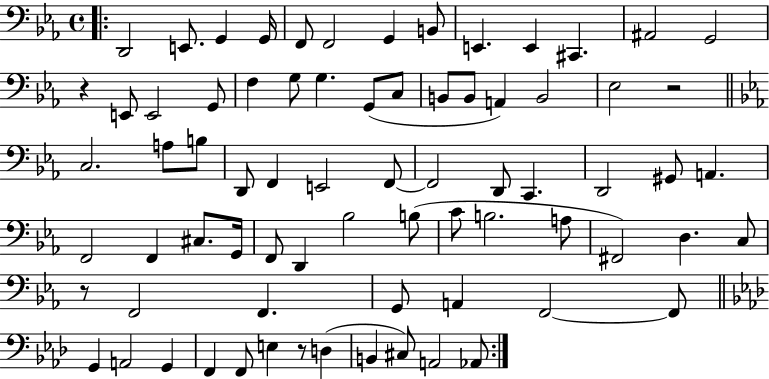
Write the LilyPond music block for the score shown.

{
  \clef bass
  \time 4/4
  \defaultTimeSignature
  \key ees \major
  \repeat volta 2 { \bar ".|:" d,2 e,8. g,4 g,16 | f,8 f,2 g,4 b,8 | e,4. e,4 cis,4. | ais,2 g,2 | \break r4 e,8 e,2 g,8 | f4 g8 g4. g,8( c8 | b,8 b,8 a,4) b,2 | ees2 r2 | \break \bar "||" \break \key c \minor c2. a8 b8 | d,8 f,4 e,2 f,8~ | f,2 d,8 c,4. | d,2 gis,8 a,4. | \break f,2 f,4 cis8. g,16 | f,8 d,4 bes2 b8( | c'8 b2. a8 | fis,2) d4. c8 | \break r8 f,2 f,4. | g,8 a,4 f,2~ f,8 | \bar "||" \break \key aes \major g,4 a,2 g,4 | f,4 f,8 e4 r8 d4( | b,4 cis8) a,2 aes,8 | }
}